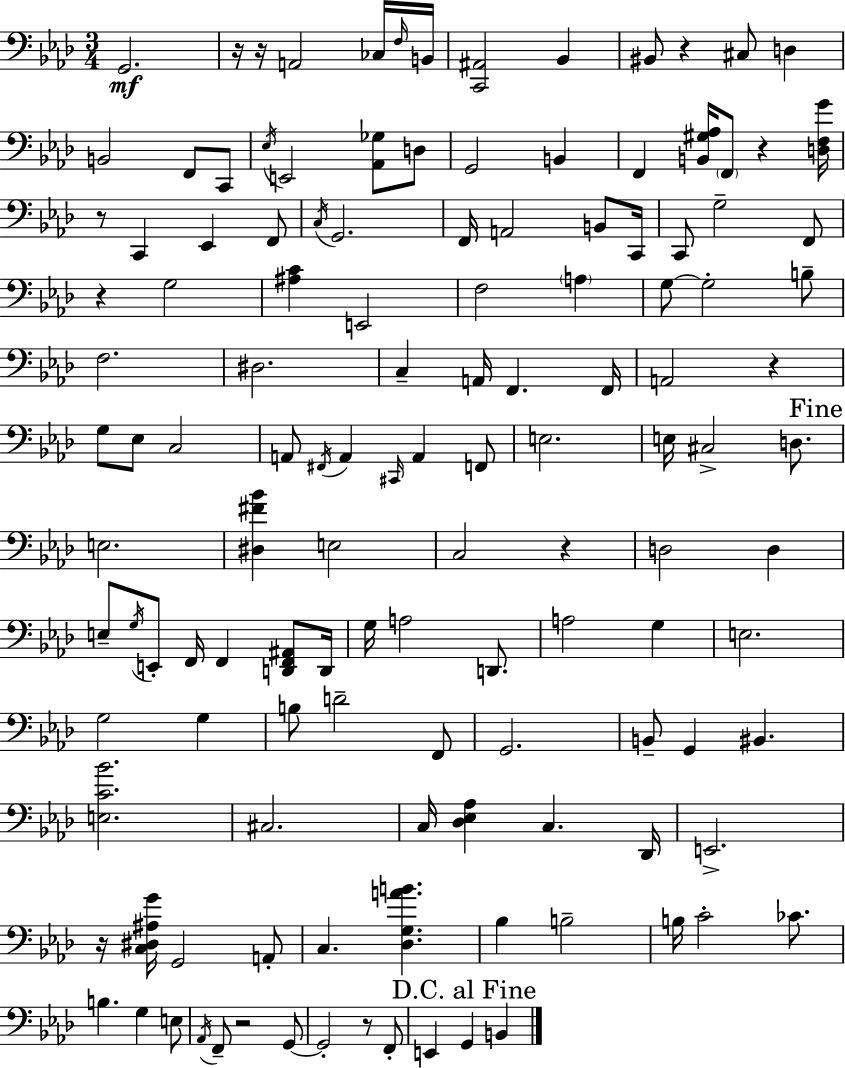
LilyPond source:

{
  \clef bass
  \numericTimeSignature
  \time 3/4
  \key aes \major
  g,2.\mf | r16 r16 a,2 ces16 \grace { f16 } b,16 | <c, ais,>2 bes,4 | bis,8 r4 cis8 d4 | \break b,2 f,8 c,8 | \acciaccatura { ees16 } e,2 <aes, ges>8 d8 | g,2 b,4 | f,4 <b, gis aes>16 \parenthesize f,8 r4 <d f g'>16 | \break r8 c,4 ees,4 f,8 | \acciaccatura { c16 } g,2. | f,16 a,2 b,8 c,16 | c,8 g2-- f,8 | \break r4 g2 | <ais c'>4 e,2 | f2 \parenthesize a4 | g8~ g2-. b8-- | \break f2. | dis2. | c4-- a,16 f,4. f,16 | a,2 r4 | \break g8 ees8 c2 | a,8 \acciaccatura { fis,16 } a,4 \grace { cis,16 } a,4 f,8 | e2. | e16 cis2-> d8. | \break \once \override Score.RehearsalMark.break-visibility = #begin-of-line-invisible \once \override Score.RehearsalMark.self-alignment-X = #RIGHT \mark "Fine" e2. | <dis fis' bes'>4 e2 | c2 r4 | d2 d4 | \break e8-- \acciaccatura { g16 } e,8-. f,16 f,4 <d, f, ais,>8 d,16 | g16 a2 d,8. | a2 g4 | e2. | \break g2 g4 | b8 d'2-- f,8 | g,2. | b,8-- g,4 bis,4. | \break <e c' bes'>2. | cis2. | c16 <des ees aes>4 c4. des,16 | e,2.-> | \break r16 <c dis ais g'>16 g,2 a,8-. | c4. <des g a' b'>4. | bes4 b2-- | b16 c'2-. ces'8. | \break b4. g4 e8 | \acciaccatura { aes,16 } f,8-- r2 g,8~ | g,2-. r8 f,8-. | e,4 g,4 b,4 | \break \once \override Score.RehearsalMark.break-visibility = #begin-of-line-invisible \once \override Score.RehearsalMark.self-alignment-X = #RIGHT \mark "D.C. al Fine" \bar "|."
}